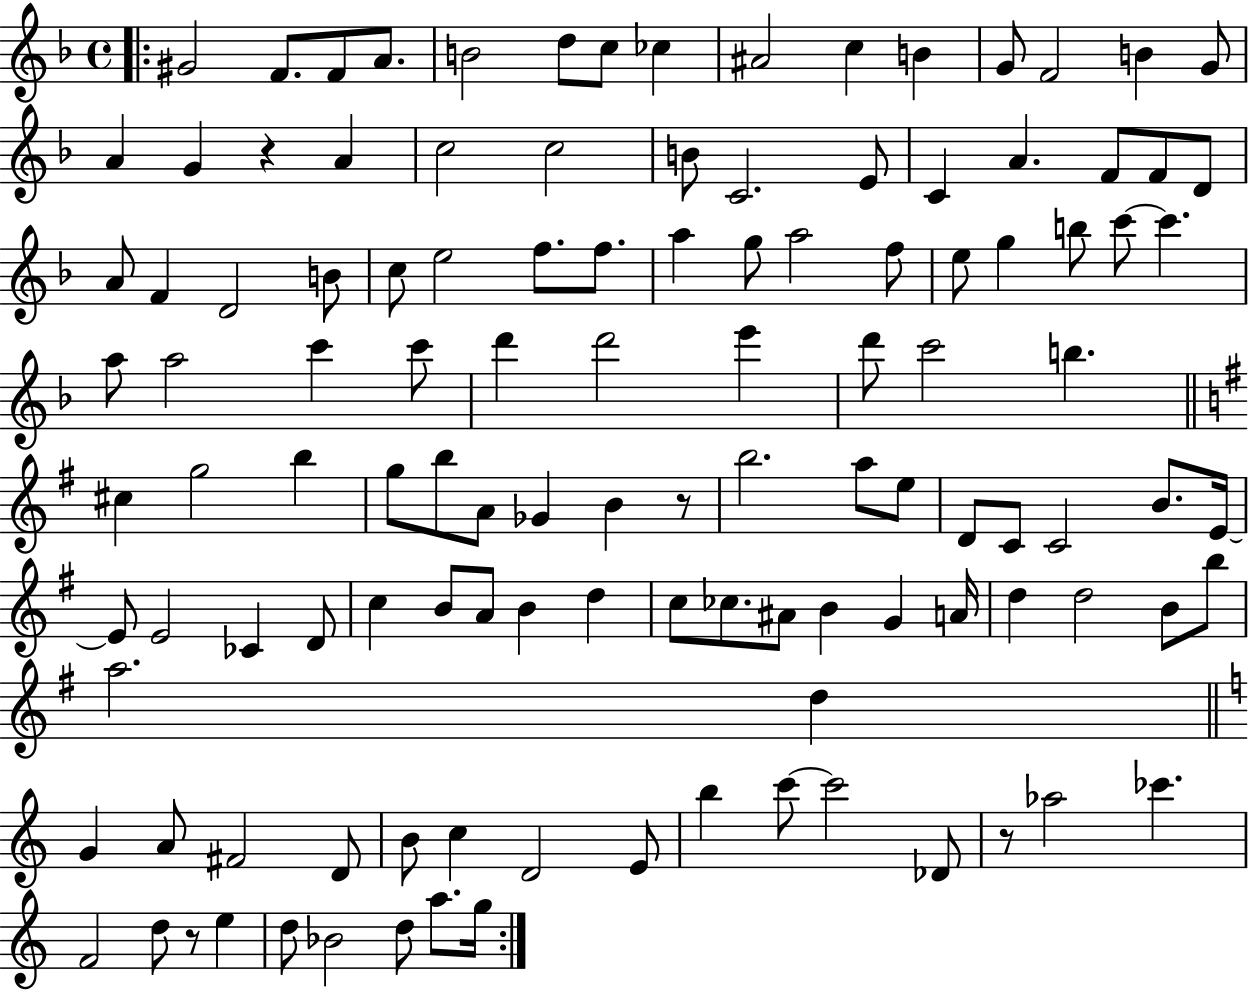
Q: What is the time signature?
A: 4/4